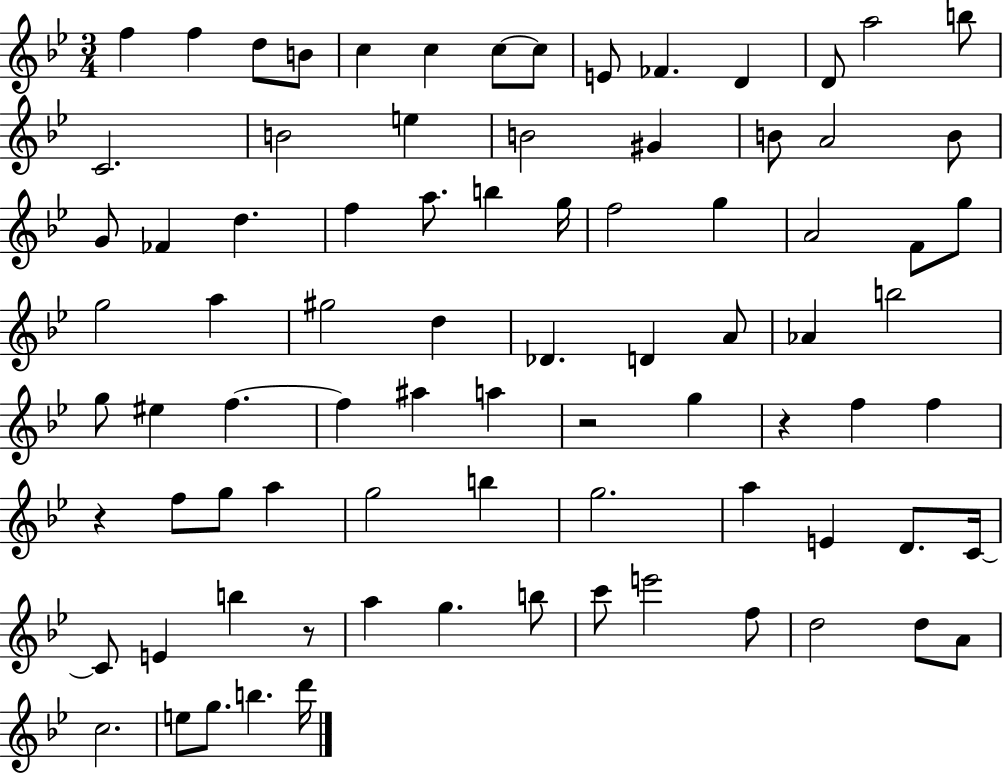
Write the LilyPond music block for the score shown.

{
  \clef treble
  \numericTimeSignature
  \time 3/4
  \key bes \major
  f''4 f''4 d''8 b'8 | c''4 c''4 c''8~ c''8 | e'8 fes'4. d'4 | d'8 a''2 b''8 | \break c'2. | b'2 e''4 | b'2 gis'4 | b'8 a'2 b'8 | \break g'8 fes'4 d''4. | f''4 a''8. b''4 g''16 | f''2 g''4 | a'2 f'8 g''8 | \break g''2 a''4 | gis''2 d''4 | des'4. d'4 a'8 | aes'4 b''2 | \break g''8 eis''4 f''4.~ | f''4 ais''4 a''4 | r2 g''4 | r4 f''4 f''4 | \break r4 f''8 g''8 a''4 | g''2 b''4 | g''2. | a''4 e'4 d'8. c'16~ | \break c'8 e'4 b''4 r8 | a''4 g''4. b''8 | c'''8 e'''2 f''8 | d''2 d''8 a'8 | \break c''2. | e''8 g''8. b''4. d'''16 | \bar "|."
}